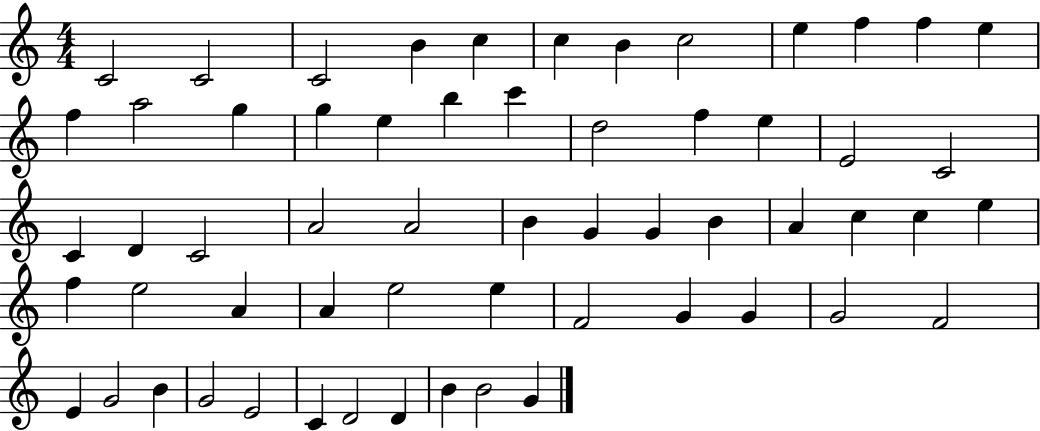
C4/h C4/h C4/h B4/q C5/q C5/q B4/q C5/h E5/q F5/q F5/q E5/q F5/q A5/h G5/q G5/q E5/q B5/q C6/q D5/h F5/q E5/q E4/h C4/h C4/q D4/q C4/h A4/h A4/h B4/q G4/q G4/q B4/q A4/q C5/q C5/q E5/q F5/q E5/h A4/q A4/q E5/h E5/q F4/h G4/q G4/q G4/h F4/h E4/q G4/h B4/q G4/h E4/h C4/q D4/h D4/q B4/q B4/h G4/q